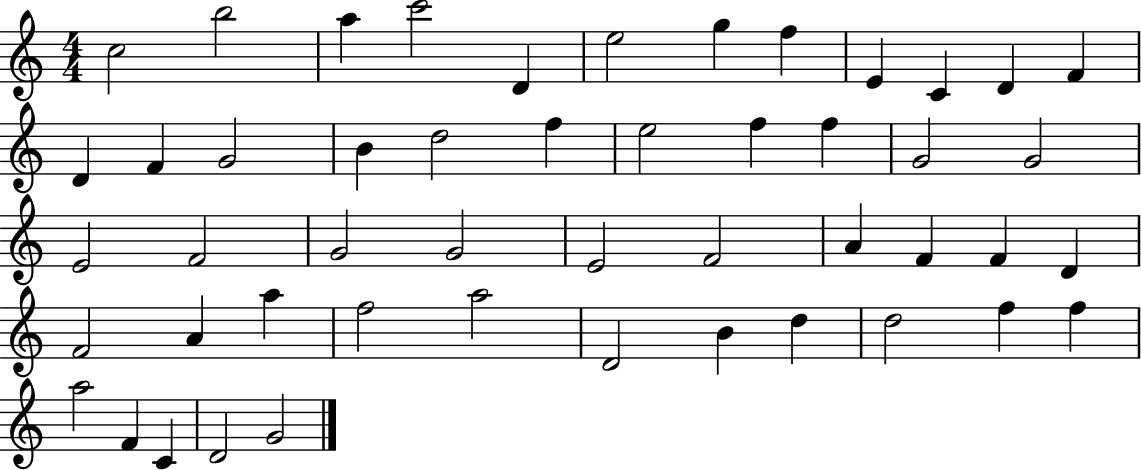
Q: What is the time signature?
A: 4/4